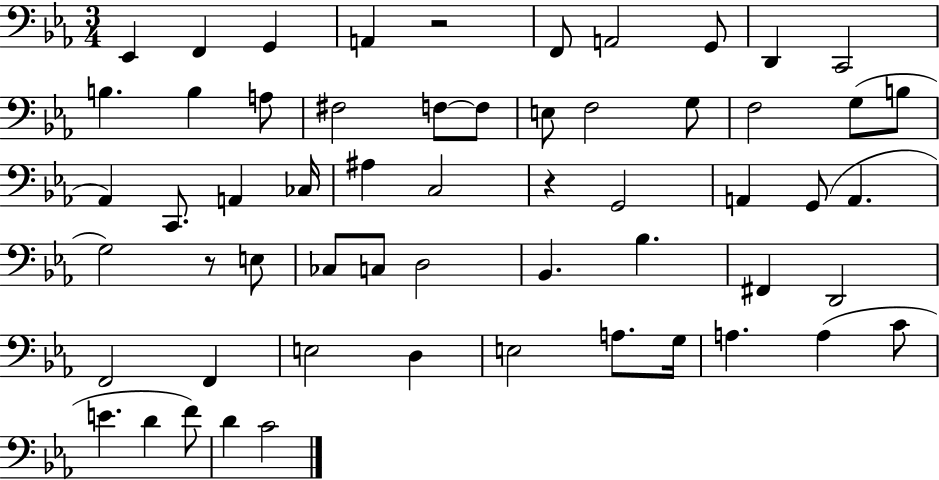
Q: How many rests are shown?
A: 3